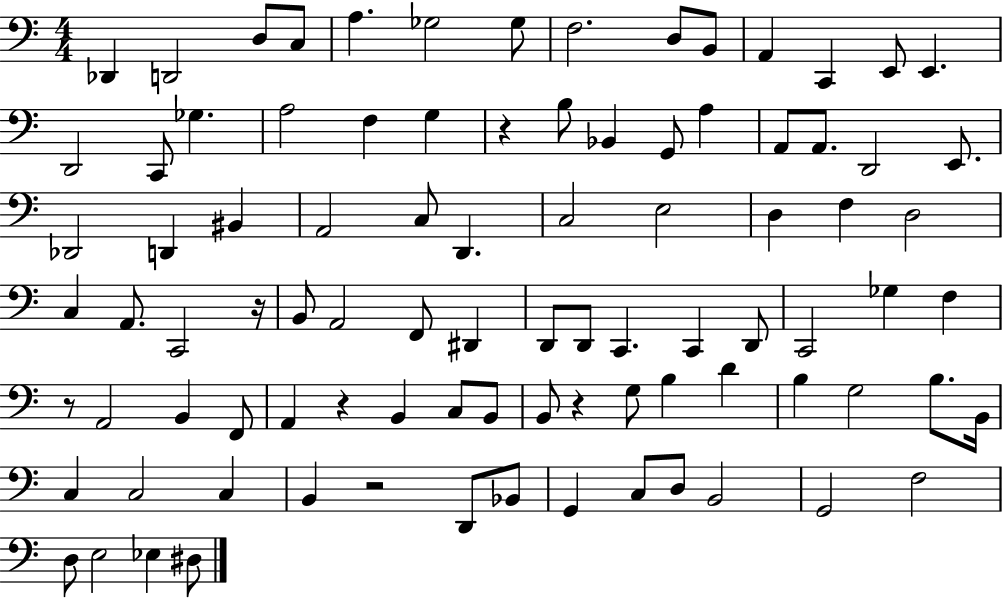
{
  \clef bass
  \numericTimeSignature
  \time 4/4
  \key c \major
  des,4 d,2 d8 c8 | a4. ges2 ges8 | f2. d8 b,8 | a,4 c,4 e,8 e,4. | \break d,2 c,8 ges4. | a2 f4 g4 | r4 b8 bes,4 g,8 a4 | a,8 a,8. d,2 e,8. | \break des,2 d,4 bis,4 | a,2 c8 d,4. | c2 e2 | d4 f4 d2 | \break c4 a,8. c,2 r16 | b,8 a,2 f,8 dis,4 | d,8 d,8 c,4. c,4 d,8 | c,2 ges4 f4 | \break r8 a,2 b,4 f,8 | a,4 r4 b,4 c8 b,8 | b,8 r4 g8 b4 d'4 | b4 g2 b8. b,16 | \break c4 c2 c4 | b,4 r2 d,8 bes,8 | g,4 c8 d8 b,2 | g,2 f2 | \break d8 e2 ees4 dis8 | \bar "|."
}